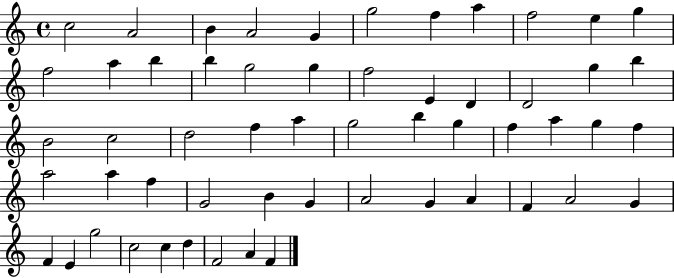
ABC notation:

X:1
T:
M:C
L:1/8
K:C
c4 A4 | B2 A4 G2 | g4 f2 a2 | f4 e2 g2 |
f4 a2 b2 | b2 g4 g2 | f4 E2 D2 | D4 g2 b2 |
B4 c4 | d4 f2 a2 | g4 b2 g2 | f2 a2 g2 f2 |
a4 a2 f2 | G4 B2 G2 | A4 G2 A2 | F2 A4 G2 |
F2 E2 g4 | c4 c2 d2 | F4 A2 F2 |]